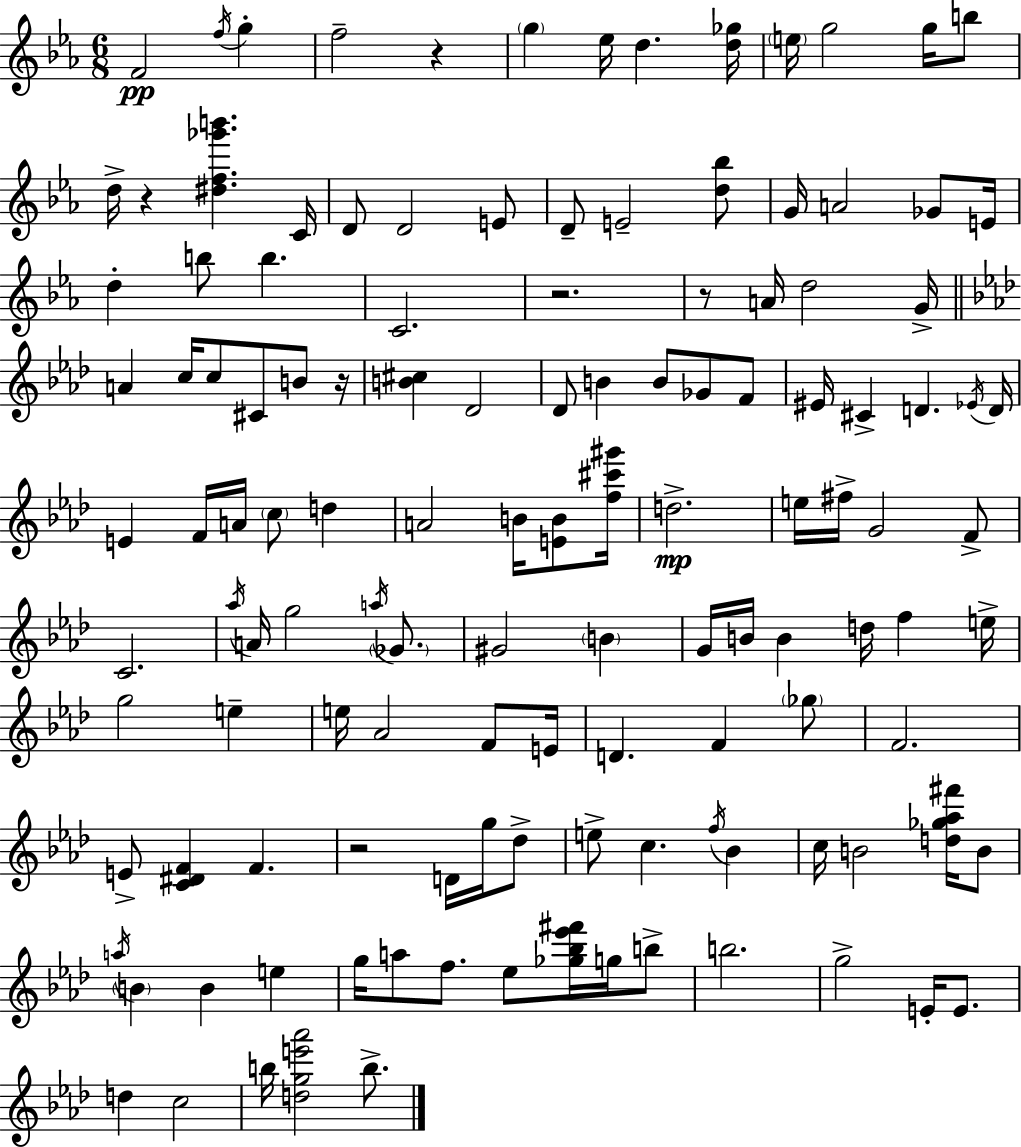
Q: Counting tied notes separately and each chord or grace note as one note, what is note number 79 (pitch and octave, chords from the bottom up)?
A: E5